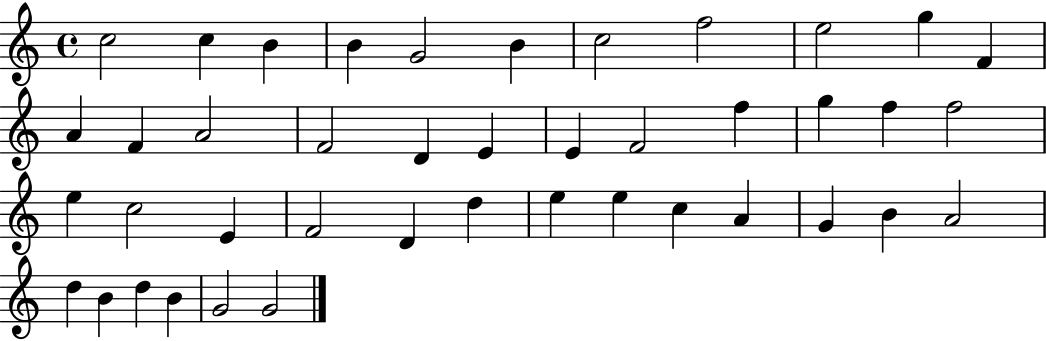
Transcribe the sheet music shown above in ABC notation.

X:1
T:
M:C
L:1/8
K:C
c4 c2 B2 | B2 G4 B2 | c4 f4 | e4 g2 F2 |
A2 F2 A4 | F4 D2 E2 | E2 F4 f2 | g2 f2 f4 |
e2 c4 E2 | F4 D2 d2 | e2 e2 c2 A2 | G2 B2 A4 |
d2 B2 d2 B2 | G4 G4 |]